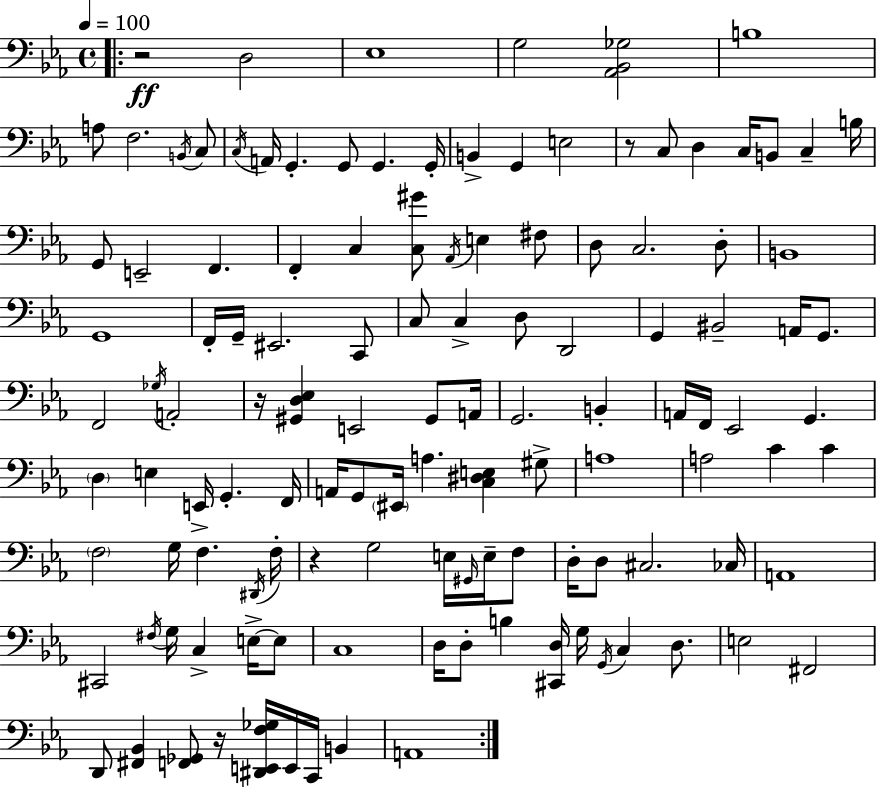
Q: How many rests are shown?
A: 5